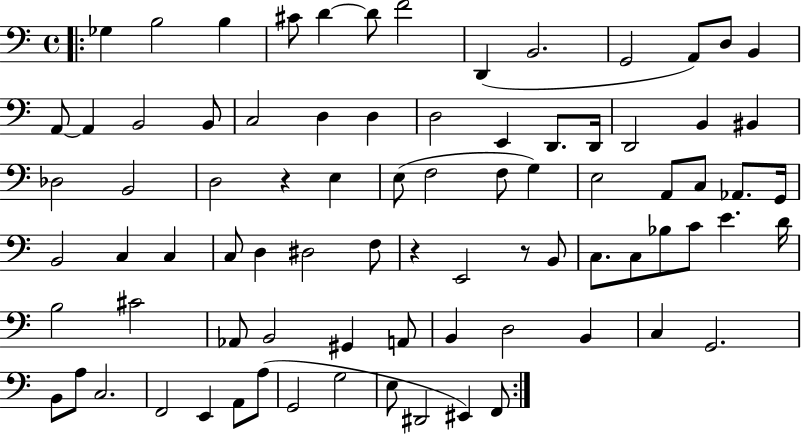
X:1
T:
M:C
L:1/8
K:C clef=bass
|: _G,2 B,4 B,2 | ^C D2- D F4 | (D,,2 B,,6 | G,,4 A,,) D, B,,2 |
A,,- A,,2 B,,4 B,, | C,4 D,2 D,2 | D,4 E,,2 D,,3/2 D,,/2 | D,,4 B,,2 ^B,,2 |
_D,4 B,,4 | D,4 z2 E,2 | (E, F,4 F, G,2) | E,4 A,, C, _A,,3/2 G,,/2 |
B,,4 C,2 C,2 | C, D,2 ^D,4 F, | z2 E,,4 z B,, | C,3/2 C, _B, C E3 D/2 |
B,4 ^C4 | _A,, B,,4 ^G,,2 =A,, | B,,2 D,4 B,,2 | C,2 G,,6 |
B,, A, C,6 | F,,4 E,,2 A,, (A, | G,,4 G,4 | E, ^D,,4 ^E,,2) F,, :|